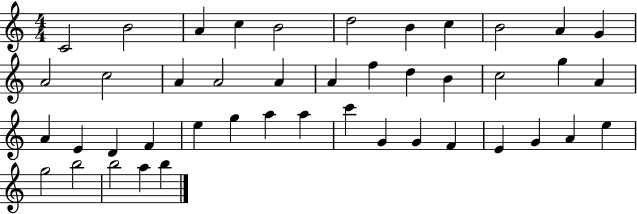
{
  \clef treble
  \numericTimeSignature
  \time 4/4
  \key c \major
  c'2 b'2 | a'4 c''4 b'2 | d''2 b'4 c''4 | b'2 a'4 g'4 | \break a'2 c''2 | a'4 a'2 a'4 | a'4 f''4 d''4 b'4 | c''2 g''4 a'4 | \break a'4 e'4 d'4 f'4 | e''4 g''4 a''4 a''4 | c'''4 g'4 g'4 f'4 | e'4 g'4 a'4 e''4 | \break g''2 b''2 | b''2 a''4 b''4 | \bar "|."
}